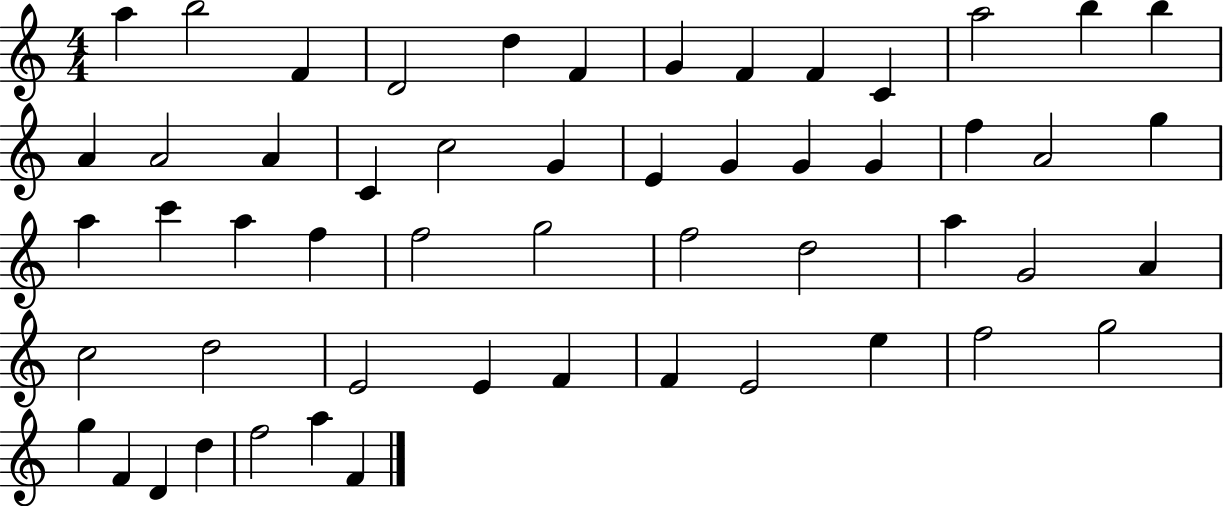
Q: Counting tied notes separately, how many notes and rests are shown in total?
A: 54